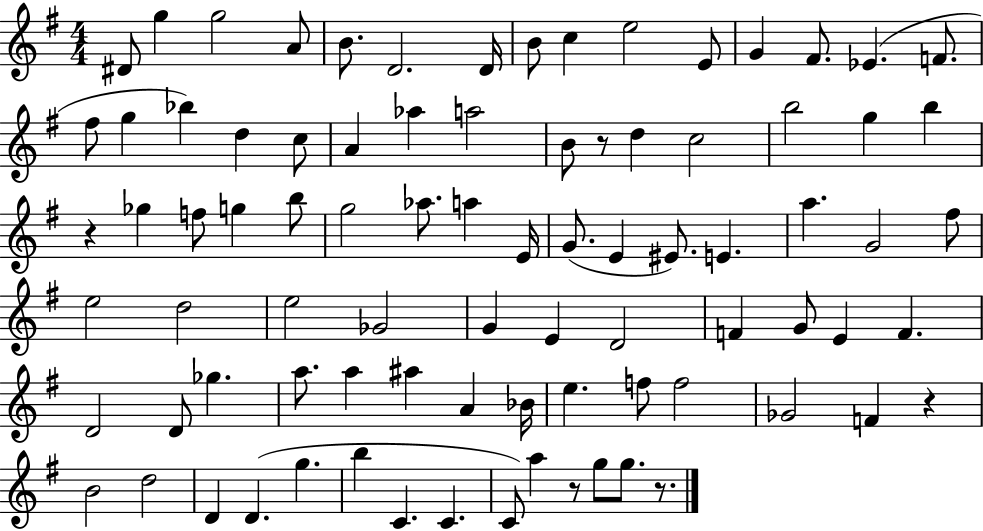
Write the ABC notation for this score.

X:1
T:
M:4/4
L:1/8
K:G
^D g2 g4 A | B3/2 D6 D/2 | B c2 e4 E | G2 F3/2 (_E3 =F3/2 |
f g2 _b2) d2 c | A2 _a2 =a4 | B z d2 c4 | b4 g2 b2 |
z2 _g2 =f =g2 b | g4 _a3/2 =a2 E/2 | (G3/2 E2 ^E3/2) =E3 | a3 G4 f |
e4 d4 | e4 _G4 | G2 E2 D4 | =F2 G E2 =F3 |
D4 D _g3 | a3/2 a2 ^a2 =A2 _B/2 | e3 =f =f4 | _G4 =F2 z2 |
B4 d4 | D2 (D3 g3 | b2 C3 C3 | C) a2 z g g3/2 z3/2 |]